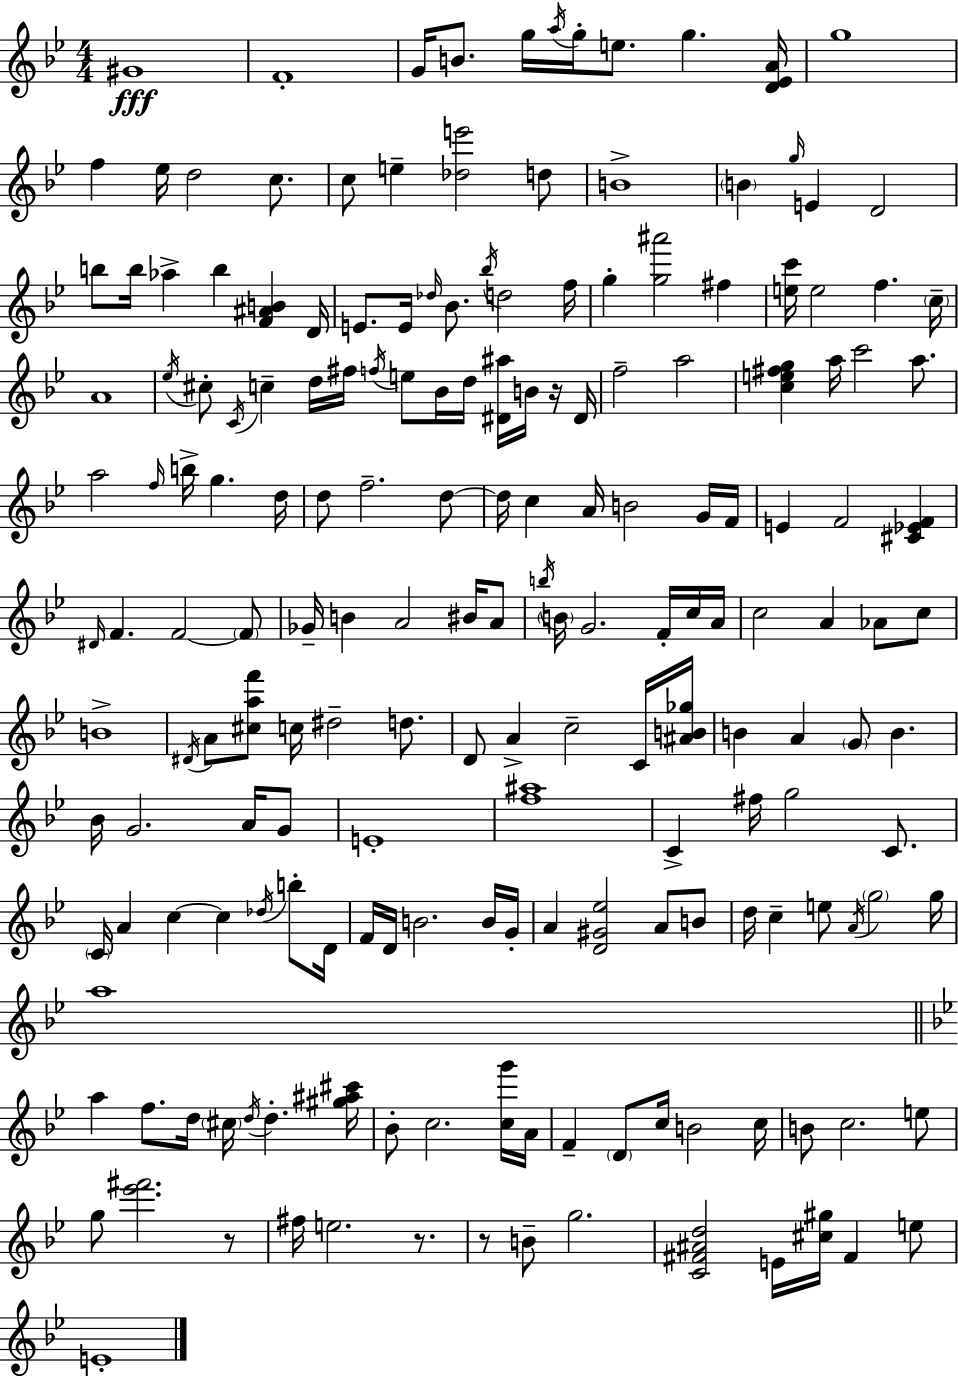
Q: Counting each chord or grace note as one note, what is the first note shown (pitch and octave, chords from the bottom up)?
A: G#4